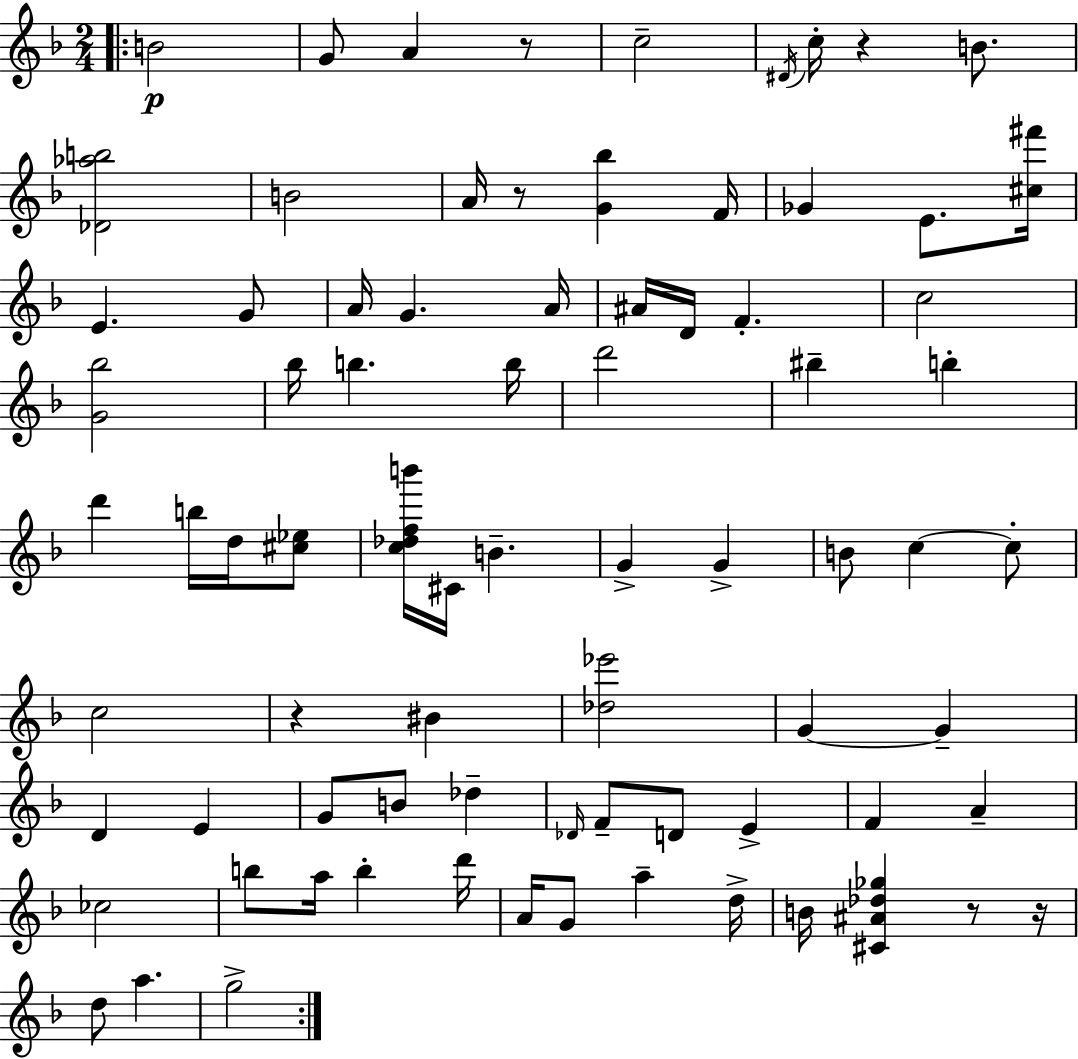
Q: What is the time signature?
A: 2/4